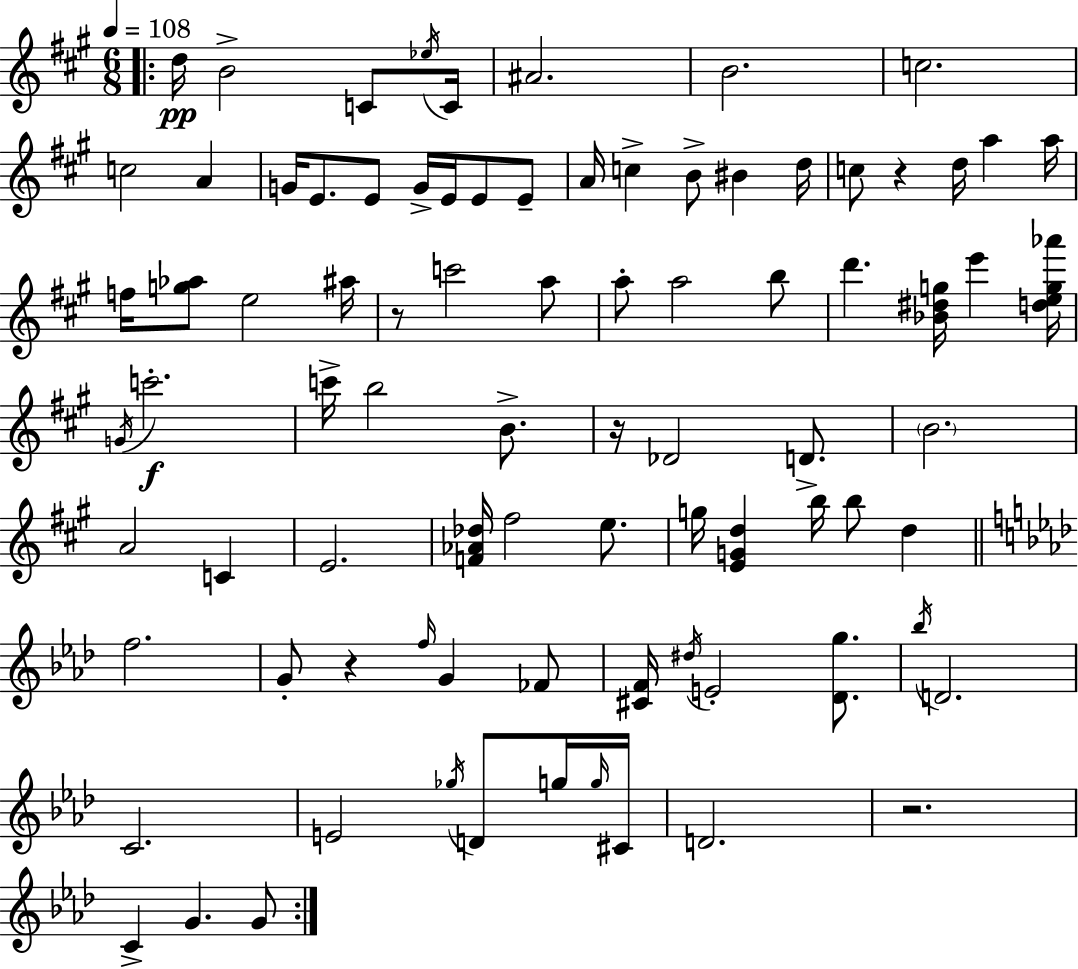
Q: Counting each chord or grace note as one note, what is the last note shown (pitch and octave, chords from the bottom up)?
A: G4